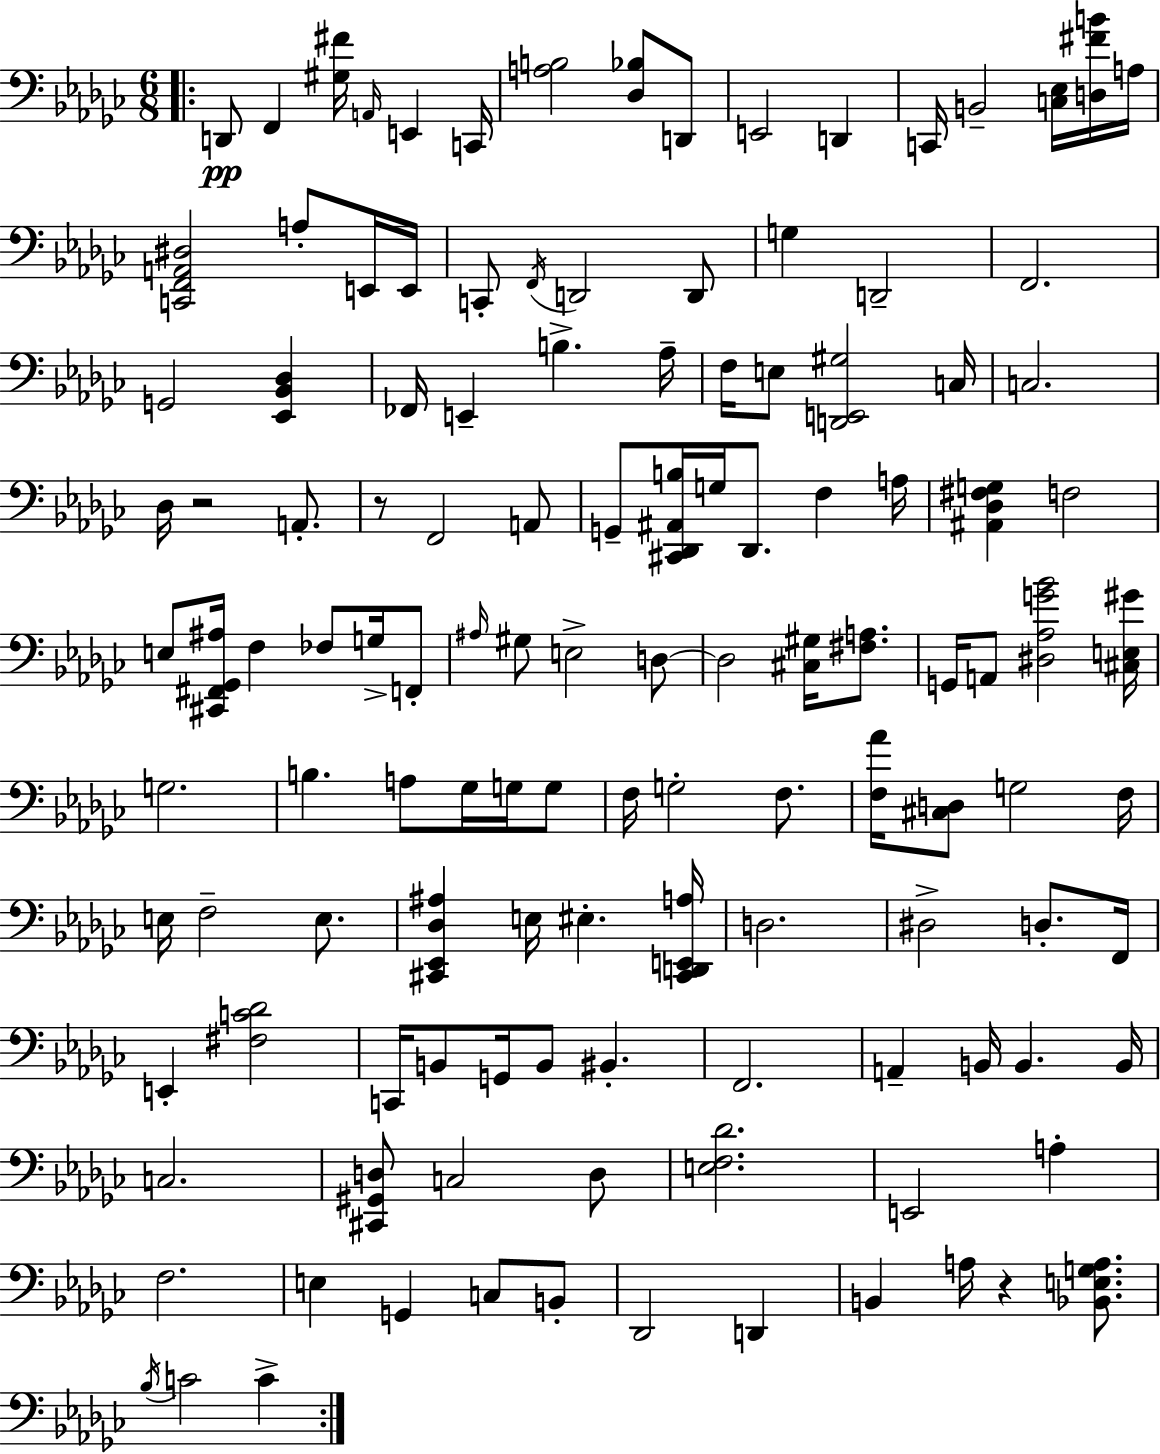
{
  \clef bass
  \numericTimeSignature
  \time 6/8
  \key ees \minor
  \repeat volta 2 { \bar ".|:" d,8\pp f,4 <gis fis'>16 \grace { a,16 } e,4 c,16 | <a b>2 <des bes>8 d,8 | e,2 d,4 | c,16 b,2-- <c ees>16 <d fis' b'>16 a16 | \break <c, f, a, dis>2 a8-. e,16 e,16 | c,8-. \acciaccatura { f,16 } d,2 d,8 | g4 d,2-- | f,2. | \break g,2 <ees, bes, des>4 | fes,16 e,4-- b4.-> aes16-- | f16 e8 <d, e, gis>2 c16 | c2. | \break des16 r2 a,8.-. | r8 f,2 a,8 | g,8-- <cis, des, ais, b>16 g16 des,8. f4 a16 | <ais, des fis g>4 f2 | \break e8 <cis, fis, ges, ais>16 f4 fes8 g16-> f,8-. | \grace { ais16 } gis8 e2-> d8~ | d2 <cis gis>16 <fis a>8. | g,16 a,8 <dis aes g' bes'>2 <cis e gis'>16 | \break g2. | b4. a8 ges16 g16 g8 | f16 g2-. f8. | <f aes'>16 <cis d>8 g2 f16 | \break e16 f2-- e8. | <cis, ees, des ais>4 e16 eis4.-. <cis, d, e, a>16 | d2. | dis2-> d8.-. f,16 | \break e,4-. <fis c' des'>2 | c,16 b,8 g,16 b,8 bis,4.-. | f,2. | a,4-- b,16 b,4. b,16 | \break c2. | <cis, gis, d>8 c2 d8 | <e f des'>2. | e,2 a4-. | \break f2. | e4 g,4 c8 b,8-. | des,2 d,4 | b,4 a16 r4 <bes, e g a>8. | \break \acciaccatura { bes16 } c'2 c'4-> | }
}